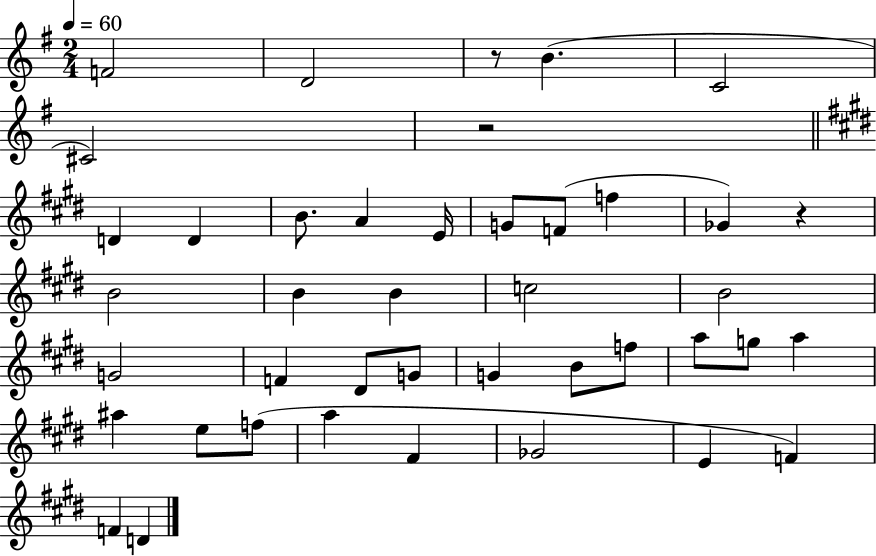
X:1
T:
M:2/4
L:1/8
Q:1/4=60
K:G
=F4 | D4 | z (B3 | C4 |
^C4) | z4 ||
K:E
=D2 =D2 | B3/2 A2 E/2 | =G (=F =f2 | _G2) z2 |
B4 | B2 B2 | =c4 | B4 |
=G4 | =F2 D =G | =G2 B =f | a =g a2 |
^a2 e (=f | a2 F2 | _G4 | E2 =F2) |
=F2 =D2 |]